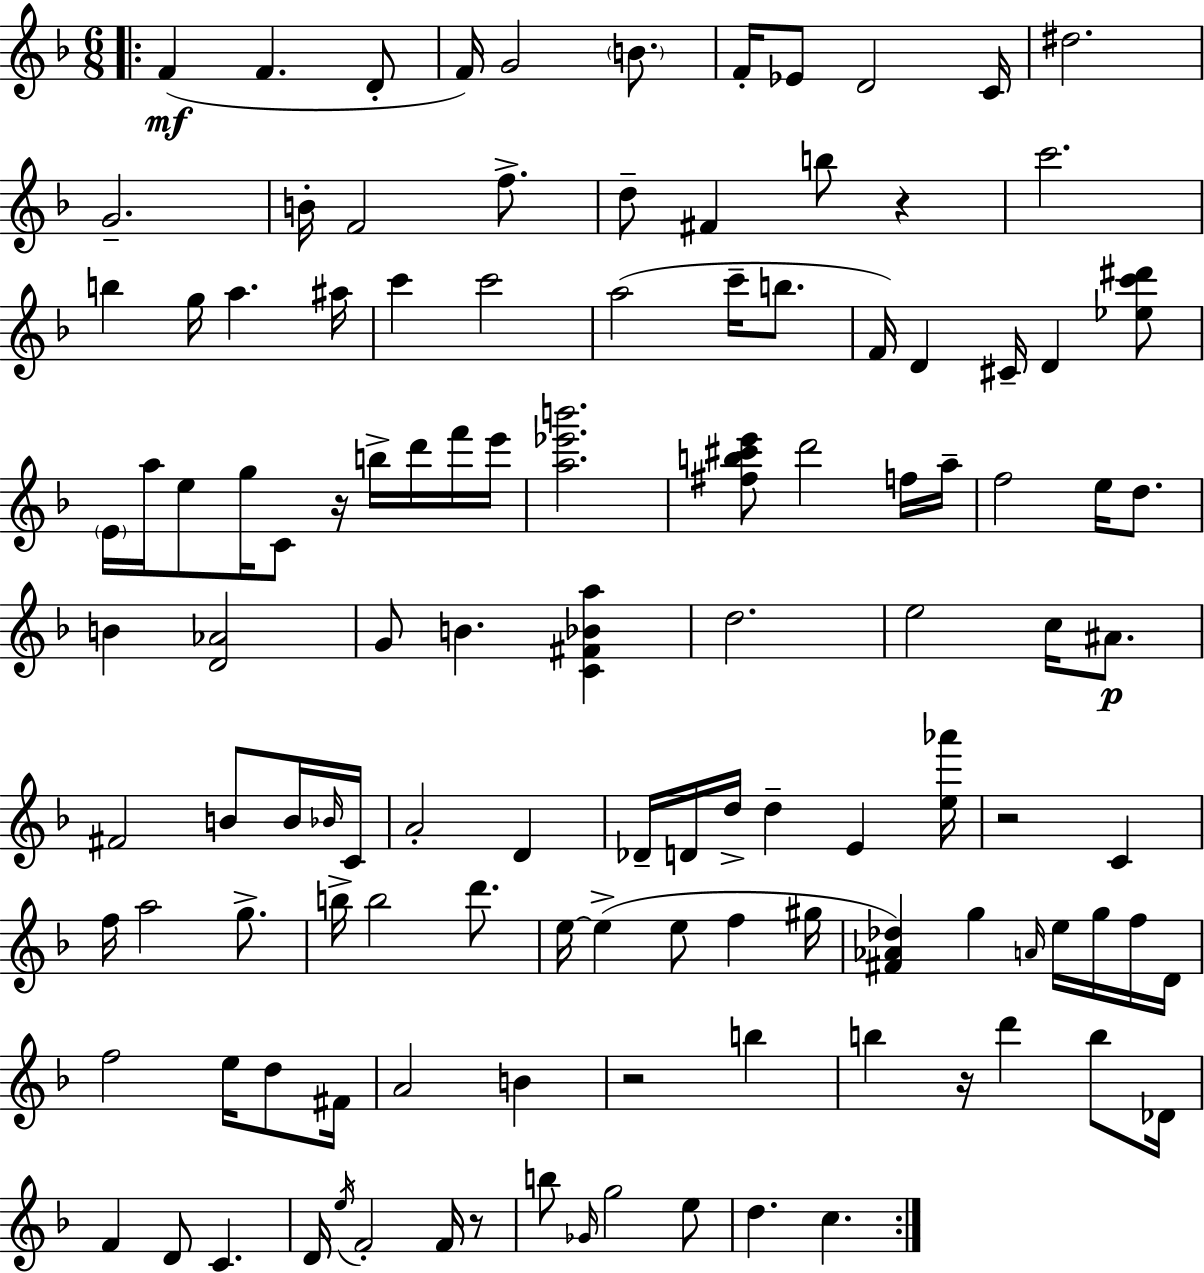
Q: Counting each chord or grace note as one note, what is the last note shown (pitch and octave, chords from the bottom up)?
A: C5